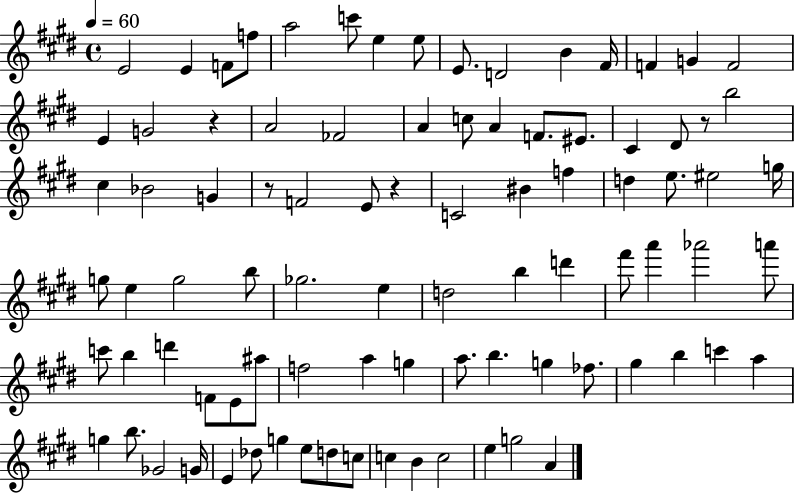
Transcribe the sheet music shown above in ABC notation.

X:1
T:
M:C
L:1/8
Q:1/4=60
K:E
E4 E2 =F =f | a4 =c' e2 e | E3/2 =D4 B2 F/2 | =F2 =G2 =F4 |
E2 =G4 z2 | A4 _F4 | A2 =c A2 =F3/2 ^E3/2 | C2 D z b4 |
c2 _B4 =G2 | z =F4 E z2 | =C4 ^B2 =f2 | =d2 e3/2 ^e4 =g/2 |
=g e2 =g4 b | _g6 e2 | =d4 b2 =d'2 | f' a'2 _a'4 =a' |
=c' b2 =d'2 =F E ^a | =f4 a2 =g2 | a3/2 b3 =g2 _f3/2 | g2 b2 =c'2 a2 |
=g2 b3/2 _G4 =G/2 | E2 _d =g2 e =d =c | =c2 B2 =c4 | e2 =g4 A2 |]